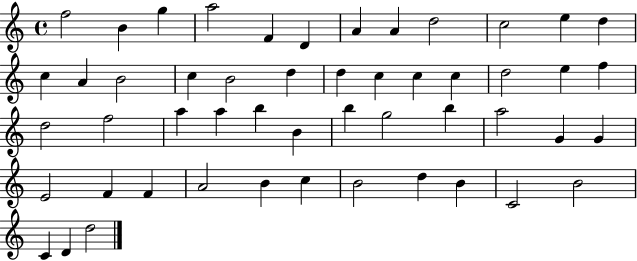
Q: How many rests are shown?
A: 0